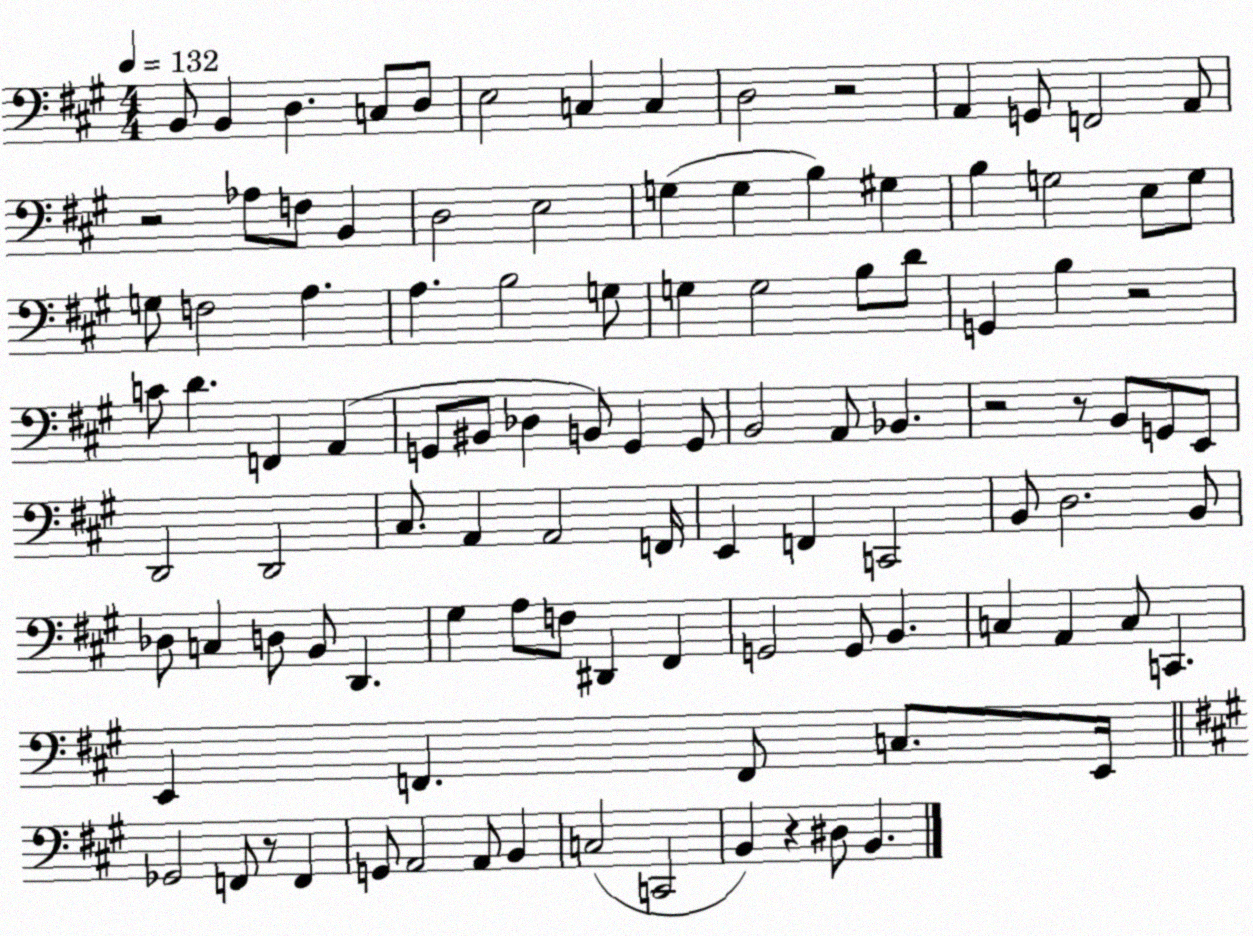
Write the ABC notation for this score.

X:1
T:
M:4/4
L:1/8
Q:1/4=132
K:A clef=bass
B,, B,,2 D,3 =C, D, | E,4 =C,2 =C,2 | D,4 z4 | A,,2 =G,, =F,,4 A,, |
z4 _A, =F, B,,2 | D,4 E,4 | (=G,2 =G,2 B,2) ^G,2 | B,2 =G,4 E, =G, |
=G, =F,4 A,3 | A,3 B,4 =G, | =G,2 =G,4 B, D | =G,,2 B,2 z4 |
=C D3 =F,,2 (A,,2 | =G,, ^B,, _D,2 =B,,) =G,,2 =G,, | B,,4 A,, _B,,3 | z4 z B,, =G,, E,, |
D,,4 D,,4 | C,3/2 A,,2 A,,4 =F,,/2 | E,,2 =F,,2 =C,,4 | B,, D,6 B,, |
_D, =C,2 =D, B,, =D,,3 | G,2 A, =F, ^D,,2 ^F,,2 | =G,,4 =G,, B,,3 | =C,2 A,,2 =C, =C,,3 |
E,,2 =F,,3 =F,, =C,3/2 E,,/2 ||
K:A clef=bass
_G,,4 =F,, z =F,,2 | =G,, A,,4 A,, B,,2 | (=C,4 =C,,4 | B,,2) z2 ^D, B,,3 |]